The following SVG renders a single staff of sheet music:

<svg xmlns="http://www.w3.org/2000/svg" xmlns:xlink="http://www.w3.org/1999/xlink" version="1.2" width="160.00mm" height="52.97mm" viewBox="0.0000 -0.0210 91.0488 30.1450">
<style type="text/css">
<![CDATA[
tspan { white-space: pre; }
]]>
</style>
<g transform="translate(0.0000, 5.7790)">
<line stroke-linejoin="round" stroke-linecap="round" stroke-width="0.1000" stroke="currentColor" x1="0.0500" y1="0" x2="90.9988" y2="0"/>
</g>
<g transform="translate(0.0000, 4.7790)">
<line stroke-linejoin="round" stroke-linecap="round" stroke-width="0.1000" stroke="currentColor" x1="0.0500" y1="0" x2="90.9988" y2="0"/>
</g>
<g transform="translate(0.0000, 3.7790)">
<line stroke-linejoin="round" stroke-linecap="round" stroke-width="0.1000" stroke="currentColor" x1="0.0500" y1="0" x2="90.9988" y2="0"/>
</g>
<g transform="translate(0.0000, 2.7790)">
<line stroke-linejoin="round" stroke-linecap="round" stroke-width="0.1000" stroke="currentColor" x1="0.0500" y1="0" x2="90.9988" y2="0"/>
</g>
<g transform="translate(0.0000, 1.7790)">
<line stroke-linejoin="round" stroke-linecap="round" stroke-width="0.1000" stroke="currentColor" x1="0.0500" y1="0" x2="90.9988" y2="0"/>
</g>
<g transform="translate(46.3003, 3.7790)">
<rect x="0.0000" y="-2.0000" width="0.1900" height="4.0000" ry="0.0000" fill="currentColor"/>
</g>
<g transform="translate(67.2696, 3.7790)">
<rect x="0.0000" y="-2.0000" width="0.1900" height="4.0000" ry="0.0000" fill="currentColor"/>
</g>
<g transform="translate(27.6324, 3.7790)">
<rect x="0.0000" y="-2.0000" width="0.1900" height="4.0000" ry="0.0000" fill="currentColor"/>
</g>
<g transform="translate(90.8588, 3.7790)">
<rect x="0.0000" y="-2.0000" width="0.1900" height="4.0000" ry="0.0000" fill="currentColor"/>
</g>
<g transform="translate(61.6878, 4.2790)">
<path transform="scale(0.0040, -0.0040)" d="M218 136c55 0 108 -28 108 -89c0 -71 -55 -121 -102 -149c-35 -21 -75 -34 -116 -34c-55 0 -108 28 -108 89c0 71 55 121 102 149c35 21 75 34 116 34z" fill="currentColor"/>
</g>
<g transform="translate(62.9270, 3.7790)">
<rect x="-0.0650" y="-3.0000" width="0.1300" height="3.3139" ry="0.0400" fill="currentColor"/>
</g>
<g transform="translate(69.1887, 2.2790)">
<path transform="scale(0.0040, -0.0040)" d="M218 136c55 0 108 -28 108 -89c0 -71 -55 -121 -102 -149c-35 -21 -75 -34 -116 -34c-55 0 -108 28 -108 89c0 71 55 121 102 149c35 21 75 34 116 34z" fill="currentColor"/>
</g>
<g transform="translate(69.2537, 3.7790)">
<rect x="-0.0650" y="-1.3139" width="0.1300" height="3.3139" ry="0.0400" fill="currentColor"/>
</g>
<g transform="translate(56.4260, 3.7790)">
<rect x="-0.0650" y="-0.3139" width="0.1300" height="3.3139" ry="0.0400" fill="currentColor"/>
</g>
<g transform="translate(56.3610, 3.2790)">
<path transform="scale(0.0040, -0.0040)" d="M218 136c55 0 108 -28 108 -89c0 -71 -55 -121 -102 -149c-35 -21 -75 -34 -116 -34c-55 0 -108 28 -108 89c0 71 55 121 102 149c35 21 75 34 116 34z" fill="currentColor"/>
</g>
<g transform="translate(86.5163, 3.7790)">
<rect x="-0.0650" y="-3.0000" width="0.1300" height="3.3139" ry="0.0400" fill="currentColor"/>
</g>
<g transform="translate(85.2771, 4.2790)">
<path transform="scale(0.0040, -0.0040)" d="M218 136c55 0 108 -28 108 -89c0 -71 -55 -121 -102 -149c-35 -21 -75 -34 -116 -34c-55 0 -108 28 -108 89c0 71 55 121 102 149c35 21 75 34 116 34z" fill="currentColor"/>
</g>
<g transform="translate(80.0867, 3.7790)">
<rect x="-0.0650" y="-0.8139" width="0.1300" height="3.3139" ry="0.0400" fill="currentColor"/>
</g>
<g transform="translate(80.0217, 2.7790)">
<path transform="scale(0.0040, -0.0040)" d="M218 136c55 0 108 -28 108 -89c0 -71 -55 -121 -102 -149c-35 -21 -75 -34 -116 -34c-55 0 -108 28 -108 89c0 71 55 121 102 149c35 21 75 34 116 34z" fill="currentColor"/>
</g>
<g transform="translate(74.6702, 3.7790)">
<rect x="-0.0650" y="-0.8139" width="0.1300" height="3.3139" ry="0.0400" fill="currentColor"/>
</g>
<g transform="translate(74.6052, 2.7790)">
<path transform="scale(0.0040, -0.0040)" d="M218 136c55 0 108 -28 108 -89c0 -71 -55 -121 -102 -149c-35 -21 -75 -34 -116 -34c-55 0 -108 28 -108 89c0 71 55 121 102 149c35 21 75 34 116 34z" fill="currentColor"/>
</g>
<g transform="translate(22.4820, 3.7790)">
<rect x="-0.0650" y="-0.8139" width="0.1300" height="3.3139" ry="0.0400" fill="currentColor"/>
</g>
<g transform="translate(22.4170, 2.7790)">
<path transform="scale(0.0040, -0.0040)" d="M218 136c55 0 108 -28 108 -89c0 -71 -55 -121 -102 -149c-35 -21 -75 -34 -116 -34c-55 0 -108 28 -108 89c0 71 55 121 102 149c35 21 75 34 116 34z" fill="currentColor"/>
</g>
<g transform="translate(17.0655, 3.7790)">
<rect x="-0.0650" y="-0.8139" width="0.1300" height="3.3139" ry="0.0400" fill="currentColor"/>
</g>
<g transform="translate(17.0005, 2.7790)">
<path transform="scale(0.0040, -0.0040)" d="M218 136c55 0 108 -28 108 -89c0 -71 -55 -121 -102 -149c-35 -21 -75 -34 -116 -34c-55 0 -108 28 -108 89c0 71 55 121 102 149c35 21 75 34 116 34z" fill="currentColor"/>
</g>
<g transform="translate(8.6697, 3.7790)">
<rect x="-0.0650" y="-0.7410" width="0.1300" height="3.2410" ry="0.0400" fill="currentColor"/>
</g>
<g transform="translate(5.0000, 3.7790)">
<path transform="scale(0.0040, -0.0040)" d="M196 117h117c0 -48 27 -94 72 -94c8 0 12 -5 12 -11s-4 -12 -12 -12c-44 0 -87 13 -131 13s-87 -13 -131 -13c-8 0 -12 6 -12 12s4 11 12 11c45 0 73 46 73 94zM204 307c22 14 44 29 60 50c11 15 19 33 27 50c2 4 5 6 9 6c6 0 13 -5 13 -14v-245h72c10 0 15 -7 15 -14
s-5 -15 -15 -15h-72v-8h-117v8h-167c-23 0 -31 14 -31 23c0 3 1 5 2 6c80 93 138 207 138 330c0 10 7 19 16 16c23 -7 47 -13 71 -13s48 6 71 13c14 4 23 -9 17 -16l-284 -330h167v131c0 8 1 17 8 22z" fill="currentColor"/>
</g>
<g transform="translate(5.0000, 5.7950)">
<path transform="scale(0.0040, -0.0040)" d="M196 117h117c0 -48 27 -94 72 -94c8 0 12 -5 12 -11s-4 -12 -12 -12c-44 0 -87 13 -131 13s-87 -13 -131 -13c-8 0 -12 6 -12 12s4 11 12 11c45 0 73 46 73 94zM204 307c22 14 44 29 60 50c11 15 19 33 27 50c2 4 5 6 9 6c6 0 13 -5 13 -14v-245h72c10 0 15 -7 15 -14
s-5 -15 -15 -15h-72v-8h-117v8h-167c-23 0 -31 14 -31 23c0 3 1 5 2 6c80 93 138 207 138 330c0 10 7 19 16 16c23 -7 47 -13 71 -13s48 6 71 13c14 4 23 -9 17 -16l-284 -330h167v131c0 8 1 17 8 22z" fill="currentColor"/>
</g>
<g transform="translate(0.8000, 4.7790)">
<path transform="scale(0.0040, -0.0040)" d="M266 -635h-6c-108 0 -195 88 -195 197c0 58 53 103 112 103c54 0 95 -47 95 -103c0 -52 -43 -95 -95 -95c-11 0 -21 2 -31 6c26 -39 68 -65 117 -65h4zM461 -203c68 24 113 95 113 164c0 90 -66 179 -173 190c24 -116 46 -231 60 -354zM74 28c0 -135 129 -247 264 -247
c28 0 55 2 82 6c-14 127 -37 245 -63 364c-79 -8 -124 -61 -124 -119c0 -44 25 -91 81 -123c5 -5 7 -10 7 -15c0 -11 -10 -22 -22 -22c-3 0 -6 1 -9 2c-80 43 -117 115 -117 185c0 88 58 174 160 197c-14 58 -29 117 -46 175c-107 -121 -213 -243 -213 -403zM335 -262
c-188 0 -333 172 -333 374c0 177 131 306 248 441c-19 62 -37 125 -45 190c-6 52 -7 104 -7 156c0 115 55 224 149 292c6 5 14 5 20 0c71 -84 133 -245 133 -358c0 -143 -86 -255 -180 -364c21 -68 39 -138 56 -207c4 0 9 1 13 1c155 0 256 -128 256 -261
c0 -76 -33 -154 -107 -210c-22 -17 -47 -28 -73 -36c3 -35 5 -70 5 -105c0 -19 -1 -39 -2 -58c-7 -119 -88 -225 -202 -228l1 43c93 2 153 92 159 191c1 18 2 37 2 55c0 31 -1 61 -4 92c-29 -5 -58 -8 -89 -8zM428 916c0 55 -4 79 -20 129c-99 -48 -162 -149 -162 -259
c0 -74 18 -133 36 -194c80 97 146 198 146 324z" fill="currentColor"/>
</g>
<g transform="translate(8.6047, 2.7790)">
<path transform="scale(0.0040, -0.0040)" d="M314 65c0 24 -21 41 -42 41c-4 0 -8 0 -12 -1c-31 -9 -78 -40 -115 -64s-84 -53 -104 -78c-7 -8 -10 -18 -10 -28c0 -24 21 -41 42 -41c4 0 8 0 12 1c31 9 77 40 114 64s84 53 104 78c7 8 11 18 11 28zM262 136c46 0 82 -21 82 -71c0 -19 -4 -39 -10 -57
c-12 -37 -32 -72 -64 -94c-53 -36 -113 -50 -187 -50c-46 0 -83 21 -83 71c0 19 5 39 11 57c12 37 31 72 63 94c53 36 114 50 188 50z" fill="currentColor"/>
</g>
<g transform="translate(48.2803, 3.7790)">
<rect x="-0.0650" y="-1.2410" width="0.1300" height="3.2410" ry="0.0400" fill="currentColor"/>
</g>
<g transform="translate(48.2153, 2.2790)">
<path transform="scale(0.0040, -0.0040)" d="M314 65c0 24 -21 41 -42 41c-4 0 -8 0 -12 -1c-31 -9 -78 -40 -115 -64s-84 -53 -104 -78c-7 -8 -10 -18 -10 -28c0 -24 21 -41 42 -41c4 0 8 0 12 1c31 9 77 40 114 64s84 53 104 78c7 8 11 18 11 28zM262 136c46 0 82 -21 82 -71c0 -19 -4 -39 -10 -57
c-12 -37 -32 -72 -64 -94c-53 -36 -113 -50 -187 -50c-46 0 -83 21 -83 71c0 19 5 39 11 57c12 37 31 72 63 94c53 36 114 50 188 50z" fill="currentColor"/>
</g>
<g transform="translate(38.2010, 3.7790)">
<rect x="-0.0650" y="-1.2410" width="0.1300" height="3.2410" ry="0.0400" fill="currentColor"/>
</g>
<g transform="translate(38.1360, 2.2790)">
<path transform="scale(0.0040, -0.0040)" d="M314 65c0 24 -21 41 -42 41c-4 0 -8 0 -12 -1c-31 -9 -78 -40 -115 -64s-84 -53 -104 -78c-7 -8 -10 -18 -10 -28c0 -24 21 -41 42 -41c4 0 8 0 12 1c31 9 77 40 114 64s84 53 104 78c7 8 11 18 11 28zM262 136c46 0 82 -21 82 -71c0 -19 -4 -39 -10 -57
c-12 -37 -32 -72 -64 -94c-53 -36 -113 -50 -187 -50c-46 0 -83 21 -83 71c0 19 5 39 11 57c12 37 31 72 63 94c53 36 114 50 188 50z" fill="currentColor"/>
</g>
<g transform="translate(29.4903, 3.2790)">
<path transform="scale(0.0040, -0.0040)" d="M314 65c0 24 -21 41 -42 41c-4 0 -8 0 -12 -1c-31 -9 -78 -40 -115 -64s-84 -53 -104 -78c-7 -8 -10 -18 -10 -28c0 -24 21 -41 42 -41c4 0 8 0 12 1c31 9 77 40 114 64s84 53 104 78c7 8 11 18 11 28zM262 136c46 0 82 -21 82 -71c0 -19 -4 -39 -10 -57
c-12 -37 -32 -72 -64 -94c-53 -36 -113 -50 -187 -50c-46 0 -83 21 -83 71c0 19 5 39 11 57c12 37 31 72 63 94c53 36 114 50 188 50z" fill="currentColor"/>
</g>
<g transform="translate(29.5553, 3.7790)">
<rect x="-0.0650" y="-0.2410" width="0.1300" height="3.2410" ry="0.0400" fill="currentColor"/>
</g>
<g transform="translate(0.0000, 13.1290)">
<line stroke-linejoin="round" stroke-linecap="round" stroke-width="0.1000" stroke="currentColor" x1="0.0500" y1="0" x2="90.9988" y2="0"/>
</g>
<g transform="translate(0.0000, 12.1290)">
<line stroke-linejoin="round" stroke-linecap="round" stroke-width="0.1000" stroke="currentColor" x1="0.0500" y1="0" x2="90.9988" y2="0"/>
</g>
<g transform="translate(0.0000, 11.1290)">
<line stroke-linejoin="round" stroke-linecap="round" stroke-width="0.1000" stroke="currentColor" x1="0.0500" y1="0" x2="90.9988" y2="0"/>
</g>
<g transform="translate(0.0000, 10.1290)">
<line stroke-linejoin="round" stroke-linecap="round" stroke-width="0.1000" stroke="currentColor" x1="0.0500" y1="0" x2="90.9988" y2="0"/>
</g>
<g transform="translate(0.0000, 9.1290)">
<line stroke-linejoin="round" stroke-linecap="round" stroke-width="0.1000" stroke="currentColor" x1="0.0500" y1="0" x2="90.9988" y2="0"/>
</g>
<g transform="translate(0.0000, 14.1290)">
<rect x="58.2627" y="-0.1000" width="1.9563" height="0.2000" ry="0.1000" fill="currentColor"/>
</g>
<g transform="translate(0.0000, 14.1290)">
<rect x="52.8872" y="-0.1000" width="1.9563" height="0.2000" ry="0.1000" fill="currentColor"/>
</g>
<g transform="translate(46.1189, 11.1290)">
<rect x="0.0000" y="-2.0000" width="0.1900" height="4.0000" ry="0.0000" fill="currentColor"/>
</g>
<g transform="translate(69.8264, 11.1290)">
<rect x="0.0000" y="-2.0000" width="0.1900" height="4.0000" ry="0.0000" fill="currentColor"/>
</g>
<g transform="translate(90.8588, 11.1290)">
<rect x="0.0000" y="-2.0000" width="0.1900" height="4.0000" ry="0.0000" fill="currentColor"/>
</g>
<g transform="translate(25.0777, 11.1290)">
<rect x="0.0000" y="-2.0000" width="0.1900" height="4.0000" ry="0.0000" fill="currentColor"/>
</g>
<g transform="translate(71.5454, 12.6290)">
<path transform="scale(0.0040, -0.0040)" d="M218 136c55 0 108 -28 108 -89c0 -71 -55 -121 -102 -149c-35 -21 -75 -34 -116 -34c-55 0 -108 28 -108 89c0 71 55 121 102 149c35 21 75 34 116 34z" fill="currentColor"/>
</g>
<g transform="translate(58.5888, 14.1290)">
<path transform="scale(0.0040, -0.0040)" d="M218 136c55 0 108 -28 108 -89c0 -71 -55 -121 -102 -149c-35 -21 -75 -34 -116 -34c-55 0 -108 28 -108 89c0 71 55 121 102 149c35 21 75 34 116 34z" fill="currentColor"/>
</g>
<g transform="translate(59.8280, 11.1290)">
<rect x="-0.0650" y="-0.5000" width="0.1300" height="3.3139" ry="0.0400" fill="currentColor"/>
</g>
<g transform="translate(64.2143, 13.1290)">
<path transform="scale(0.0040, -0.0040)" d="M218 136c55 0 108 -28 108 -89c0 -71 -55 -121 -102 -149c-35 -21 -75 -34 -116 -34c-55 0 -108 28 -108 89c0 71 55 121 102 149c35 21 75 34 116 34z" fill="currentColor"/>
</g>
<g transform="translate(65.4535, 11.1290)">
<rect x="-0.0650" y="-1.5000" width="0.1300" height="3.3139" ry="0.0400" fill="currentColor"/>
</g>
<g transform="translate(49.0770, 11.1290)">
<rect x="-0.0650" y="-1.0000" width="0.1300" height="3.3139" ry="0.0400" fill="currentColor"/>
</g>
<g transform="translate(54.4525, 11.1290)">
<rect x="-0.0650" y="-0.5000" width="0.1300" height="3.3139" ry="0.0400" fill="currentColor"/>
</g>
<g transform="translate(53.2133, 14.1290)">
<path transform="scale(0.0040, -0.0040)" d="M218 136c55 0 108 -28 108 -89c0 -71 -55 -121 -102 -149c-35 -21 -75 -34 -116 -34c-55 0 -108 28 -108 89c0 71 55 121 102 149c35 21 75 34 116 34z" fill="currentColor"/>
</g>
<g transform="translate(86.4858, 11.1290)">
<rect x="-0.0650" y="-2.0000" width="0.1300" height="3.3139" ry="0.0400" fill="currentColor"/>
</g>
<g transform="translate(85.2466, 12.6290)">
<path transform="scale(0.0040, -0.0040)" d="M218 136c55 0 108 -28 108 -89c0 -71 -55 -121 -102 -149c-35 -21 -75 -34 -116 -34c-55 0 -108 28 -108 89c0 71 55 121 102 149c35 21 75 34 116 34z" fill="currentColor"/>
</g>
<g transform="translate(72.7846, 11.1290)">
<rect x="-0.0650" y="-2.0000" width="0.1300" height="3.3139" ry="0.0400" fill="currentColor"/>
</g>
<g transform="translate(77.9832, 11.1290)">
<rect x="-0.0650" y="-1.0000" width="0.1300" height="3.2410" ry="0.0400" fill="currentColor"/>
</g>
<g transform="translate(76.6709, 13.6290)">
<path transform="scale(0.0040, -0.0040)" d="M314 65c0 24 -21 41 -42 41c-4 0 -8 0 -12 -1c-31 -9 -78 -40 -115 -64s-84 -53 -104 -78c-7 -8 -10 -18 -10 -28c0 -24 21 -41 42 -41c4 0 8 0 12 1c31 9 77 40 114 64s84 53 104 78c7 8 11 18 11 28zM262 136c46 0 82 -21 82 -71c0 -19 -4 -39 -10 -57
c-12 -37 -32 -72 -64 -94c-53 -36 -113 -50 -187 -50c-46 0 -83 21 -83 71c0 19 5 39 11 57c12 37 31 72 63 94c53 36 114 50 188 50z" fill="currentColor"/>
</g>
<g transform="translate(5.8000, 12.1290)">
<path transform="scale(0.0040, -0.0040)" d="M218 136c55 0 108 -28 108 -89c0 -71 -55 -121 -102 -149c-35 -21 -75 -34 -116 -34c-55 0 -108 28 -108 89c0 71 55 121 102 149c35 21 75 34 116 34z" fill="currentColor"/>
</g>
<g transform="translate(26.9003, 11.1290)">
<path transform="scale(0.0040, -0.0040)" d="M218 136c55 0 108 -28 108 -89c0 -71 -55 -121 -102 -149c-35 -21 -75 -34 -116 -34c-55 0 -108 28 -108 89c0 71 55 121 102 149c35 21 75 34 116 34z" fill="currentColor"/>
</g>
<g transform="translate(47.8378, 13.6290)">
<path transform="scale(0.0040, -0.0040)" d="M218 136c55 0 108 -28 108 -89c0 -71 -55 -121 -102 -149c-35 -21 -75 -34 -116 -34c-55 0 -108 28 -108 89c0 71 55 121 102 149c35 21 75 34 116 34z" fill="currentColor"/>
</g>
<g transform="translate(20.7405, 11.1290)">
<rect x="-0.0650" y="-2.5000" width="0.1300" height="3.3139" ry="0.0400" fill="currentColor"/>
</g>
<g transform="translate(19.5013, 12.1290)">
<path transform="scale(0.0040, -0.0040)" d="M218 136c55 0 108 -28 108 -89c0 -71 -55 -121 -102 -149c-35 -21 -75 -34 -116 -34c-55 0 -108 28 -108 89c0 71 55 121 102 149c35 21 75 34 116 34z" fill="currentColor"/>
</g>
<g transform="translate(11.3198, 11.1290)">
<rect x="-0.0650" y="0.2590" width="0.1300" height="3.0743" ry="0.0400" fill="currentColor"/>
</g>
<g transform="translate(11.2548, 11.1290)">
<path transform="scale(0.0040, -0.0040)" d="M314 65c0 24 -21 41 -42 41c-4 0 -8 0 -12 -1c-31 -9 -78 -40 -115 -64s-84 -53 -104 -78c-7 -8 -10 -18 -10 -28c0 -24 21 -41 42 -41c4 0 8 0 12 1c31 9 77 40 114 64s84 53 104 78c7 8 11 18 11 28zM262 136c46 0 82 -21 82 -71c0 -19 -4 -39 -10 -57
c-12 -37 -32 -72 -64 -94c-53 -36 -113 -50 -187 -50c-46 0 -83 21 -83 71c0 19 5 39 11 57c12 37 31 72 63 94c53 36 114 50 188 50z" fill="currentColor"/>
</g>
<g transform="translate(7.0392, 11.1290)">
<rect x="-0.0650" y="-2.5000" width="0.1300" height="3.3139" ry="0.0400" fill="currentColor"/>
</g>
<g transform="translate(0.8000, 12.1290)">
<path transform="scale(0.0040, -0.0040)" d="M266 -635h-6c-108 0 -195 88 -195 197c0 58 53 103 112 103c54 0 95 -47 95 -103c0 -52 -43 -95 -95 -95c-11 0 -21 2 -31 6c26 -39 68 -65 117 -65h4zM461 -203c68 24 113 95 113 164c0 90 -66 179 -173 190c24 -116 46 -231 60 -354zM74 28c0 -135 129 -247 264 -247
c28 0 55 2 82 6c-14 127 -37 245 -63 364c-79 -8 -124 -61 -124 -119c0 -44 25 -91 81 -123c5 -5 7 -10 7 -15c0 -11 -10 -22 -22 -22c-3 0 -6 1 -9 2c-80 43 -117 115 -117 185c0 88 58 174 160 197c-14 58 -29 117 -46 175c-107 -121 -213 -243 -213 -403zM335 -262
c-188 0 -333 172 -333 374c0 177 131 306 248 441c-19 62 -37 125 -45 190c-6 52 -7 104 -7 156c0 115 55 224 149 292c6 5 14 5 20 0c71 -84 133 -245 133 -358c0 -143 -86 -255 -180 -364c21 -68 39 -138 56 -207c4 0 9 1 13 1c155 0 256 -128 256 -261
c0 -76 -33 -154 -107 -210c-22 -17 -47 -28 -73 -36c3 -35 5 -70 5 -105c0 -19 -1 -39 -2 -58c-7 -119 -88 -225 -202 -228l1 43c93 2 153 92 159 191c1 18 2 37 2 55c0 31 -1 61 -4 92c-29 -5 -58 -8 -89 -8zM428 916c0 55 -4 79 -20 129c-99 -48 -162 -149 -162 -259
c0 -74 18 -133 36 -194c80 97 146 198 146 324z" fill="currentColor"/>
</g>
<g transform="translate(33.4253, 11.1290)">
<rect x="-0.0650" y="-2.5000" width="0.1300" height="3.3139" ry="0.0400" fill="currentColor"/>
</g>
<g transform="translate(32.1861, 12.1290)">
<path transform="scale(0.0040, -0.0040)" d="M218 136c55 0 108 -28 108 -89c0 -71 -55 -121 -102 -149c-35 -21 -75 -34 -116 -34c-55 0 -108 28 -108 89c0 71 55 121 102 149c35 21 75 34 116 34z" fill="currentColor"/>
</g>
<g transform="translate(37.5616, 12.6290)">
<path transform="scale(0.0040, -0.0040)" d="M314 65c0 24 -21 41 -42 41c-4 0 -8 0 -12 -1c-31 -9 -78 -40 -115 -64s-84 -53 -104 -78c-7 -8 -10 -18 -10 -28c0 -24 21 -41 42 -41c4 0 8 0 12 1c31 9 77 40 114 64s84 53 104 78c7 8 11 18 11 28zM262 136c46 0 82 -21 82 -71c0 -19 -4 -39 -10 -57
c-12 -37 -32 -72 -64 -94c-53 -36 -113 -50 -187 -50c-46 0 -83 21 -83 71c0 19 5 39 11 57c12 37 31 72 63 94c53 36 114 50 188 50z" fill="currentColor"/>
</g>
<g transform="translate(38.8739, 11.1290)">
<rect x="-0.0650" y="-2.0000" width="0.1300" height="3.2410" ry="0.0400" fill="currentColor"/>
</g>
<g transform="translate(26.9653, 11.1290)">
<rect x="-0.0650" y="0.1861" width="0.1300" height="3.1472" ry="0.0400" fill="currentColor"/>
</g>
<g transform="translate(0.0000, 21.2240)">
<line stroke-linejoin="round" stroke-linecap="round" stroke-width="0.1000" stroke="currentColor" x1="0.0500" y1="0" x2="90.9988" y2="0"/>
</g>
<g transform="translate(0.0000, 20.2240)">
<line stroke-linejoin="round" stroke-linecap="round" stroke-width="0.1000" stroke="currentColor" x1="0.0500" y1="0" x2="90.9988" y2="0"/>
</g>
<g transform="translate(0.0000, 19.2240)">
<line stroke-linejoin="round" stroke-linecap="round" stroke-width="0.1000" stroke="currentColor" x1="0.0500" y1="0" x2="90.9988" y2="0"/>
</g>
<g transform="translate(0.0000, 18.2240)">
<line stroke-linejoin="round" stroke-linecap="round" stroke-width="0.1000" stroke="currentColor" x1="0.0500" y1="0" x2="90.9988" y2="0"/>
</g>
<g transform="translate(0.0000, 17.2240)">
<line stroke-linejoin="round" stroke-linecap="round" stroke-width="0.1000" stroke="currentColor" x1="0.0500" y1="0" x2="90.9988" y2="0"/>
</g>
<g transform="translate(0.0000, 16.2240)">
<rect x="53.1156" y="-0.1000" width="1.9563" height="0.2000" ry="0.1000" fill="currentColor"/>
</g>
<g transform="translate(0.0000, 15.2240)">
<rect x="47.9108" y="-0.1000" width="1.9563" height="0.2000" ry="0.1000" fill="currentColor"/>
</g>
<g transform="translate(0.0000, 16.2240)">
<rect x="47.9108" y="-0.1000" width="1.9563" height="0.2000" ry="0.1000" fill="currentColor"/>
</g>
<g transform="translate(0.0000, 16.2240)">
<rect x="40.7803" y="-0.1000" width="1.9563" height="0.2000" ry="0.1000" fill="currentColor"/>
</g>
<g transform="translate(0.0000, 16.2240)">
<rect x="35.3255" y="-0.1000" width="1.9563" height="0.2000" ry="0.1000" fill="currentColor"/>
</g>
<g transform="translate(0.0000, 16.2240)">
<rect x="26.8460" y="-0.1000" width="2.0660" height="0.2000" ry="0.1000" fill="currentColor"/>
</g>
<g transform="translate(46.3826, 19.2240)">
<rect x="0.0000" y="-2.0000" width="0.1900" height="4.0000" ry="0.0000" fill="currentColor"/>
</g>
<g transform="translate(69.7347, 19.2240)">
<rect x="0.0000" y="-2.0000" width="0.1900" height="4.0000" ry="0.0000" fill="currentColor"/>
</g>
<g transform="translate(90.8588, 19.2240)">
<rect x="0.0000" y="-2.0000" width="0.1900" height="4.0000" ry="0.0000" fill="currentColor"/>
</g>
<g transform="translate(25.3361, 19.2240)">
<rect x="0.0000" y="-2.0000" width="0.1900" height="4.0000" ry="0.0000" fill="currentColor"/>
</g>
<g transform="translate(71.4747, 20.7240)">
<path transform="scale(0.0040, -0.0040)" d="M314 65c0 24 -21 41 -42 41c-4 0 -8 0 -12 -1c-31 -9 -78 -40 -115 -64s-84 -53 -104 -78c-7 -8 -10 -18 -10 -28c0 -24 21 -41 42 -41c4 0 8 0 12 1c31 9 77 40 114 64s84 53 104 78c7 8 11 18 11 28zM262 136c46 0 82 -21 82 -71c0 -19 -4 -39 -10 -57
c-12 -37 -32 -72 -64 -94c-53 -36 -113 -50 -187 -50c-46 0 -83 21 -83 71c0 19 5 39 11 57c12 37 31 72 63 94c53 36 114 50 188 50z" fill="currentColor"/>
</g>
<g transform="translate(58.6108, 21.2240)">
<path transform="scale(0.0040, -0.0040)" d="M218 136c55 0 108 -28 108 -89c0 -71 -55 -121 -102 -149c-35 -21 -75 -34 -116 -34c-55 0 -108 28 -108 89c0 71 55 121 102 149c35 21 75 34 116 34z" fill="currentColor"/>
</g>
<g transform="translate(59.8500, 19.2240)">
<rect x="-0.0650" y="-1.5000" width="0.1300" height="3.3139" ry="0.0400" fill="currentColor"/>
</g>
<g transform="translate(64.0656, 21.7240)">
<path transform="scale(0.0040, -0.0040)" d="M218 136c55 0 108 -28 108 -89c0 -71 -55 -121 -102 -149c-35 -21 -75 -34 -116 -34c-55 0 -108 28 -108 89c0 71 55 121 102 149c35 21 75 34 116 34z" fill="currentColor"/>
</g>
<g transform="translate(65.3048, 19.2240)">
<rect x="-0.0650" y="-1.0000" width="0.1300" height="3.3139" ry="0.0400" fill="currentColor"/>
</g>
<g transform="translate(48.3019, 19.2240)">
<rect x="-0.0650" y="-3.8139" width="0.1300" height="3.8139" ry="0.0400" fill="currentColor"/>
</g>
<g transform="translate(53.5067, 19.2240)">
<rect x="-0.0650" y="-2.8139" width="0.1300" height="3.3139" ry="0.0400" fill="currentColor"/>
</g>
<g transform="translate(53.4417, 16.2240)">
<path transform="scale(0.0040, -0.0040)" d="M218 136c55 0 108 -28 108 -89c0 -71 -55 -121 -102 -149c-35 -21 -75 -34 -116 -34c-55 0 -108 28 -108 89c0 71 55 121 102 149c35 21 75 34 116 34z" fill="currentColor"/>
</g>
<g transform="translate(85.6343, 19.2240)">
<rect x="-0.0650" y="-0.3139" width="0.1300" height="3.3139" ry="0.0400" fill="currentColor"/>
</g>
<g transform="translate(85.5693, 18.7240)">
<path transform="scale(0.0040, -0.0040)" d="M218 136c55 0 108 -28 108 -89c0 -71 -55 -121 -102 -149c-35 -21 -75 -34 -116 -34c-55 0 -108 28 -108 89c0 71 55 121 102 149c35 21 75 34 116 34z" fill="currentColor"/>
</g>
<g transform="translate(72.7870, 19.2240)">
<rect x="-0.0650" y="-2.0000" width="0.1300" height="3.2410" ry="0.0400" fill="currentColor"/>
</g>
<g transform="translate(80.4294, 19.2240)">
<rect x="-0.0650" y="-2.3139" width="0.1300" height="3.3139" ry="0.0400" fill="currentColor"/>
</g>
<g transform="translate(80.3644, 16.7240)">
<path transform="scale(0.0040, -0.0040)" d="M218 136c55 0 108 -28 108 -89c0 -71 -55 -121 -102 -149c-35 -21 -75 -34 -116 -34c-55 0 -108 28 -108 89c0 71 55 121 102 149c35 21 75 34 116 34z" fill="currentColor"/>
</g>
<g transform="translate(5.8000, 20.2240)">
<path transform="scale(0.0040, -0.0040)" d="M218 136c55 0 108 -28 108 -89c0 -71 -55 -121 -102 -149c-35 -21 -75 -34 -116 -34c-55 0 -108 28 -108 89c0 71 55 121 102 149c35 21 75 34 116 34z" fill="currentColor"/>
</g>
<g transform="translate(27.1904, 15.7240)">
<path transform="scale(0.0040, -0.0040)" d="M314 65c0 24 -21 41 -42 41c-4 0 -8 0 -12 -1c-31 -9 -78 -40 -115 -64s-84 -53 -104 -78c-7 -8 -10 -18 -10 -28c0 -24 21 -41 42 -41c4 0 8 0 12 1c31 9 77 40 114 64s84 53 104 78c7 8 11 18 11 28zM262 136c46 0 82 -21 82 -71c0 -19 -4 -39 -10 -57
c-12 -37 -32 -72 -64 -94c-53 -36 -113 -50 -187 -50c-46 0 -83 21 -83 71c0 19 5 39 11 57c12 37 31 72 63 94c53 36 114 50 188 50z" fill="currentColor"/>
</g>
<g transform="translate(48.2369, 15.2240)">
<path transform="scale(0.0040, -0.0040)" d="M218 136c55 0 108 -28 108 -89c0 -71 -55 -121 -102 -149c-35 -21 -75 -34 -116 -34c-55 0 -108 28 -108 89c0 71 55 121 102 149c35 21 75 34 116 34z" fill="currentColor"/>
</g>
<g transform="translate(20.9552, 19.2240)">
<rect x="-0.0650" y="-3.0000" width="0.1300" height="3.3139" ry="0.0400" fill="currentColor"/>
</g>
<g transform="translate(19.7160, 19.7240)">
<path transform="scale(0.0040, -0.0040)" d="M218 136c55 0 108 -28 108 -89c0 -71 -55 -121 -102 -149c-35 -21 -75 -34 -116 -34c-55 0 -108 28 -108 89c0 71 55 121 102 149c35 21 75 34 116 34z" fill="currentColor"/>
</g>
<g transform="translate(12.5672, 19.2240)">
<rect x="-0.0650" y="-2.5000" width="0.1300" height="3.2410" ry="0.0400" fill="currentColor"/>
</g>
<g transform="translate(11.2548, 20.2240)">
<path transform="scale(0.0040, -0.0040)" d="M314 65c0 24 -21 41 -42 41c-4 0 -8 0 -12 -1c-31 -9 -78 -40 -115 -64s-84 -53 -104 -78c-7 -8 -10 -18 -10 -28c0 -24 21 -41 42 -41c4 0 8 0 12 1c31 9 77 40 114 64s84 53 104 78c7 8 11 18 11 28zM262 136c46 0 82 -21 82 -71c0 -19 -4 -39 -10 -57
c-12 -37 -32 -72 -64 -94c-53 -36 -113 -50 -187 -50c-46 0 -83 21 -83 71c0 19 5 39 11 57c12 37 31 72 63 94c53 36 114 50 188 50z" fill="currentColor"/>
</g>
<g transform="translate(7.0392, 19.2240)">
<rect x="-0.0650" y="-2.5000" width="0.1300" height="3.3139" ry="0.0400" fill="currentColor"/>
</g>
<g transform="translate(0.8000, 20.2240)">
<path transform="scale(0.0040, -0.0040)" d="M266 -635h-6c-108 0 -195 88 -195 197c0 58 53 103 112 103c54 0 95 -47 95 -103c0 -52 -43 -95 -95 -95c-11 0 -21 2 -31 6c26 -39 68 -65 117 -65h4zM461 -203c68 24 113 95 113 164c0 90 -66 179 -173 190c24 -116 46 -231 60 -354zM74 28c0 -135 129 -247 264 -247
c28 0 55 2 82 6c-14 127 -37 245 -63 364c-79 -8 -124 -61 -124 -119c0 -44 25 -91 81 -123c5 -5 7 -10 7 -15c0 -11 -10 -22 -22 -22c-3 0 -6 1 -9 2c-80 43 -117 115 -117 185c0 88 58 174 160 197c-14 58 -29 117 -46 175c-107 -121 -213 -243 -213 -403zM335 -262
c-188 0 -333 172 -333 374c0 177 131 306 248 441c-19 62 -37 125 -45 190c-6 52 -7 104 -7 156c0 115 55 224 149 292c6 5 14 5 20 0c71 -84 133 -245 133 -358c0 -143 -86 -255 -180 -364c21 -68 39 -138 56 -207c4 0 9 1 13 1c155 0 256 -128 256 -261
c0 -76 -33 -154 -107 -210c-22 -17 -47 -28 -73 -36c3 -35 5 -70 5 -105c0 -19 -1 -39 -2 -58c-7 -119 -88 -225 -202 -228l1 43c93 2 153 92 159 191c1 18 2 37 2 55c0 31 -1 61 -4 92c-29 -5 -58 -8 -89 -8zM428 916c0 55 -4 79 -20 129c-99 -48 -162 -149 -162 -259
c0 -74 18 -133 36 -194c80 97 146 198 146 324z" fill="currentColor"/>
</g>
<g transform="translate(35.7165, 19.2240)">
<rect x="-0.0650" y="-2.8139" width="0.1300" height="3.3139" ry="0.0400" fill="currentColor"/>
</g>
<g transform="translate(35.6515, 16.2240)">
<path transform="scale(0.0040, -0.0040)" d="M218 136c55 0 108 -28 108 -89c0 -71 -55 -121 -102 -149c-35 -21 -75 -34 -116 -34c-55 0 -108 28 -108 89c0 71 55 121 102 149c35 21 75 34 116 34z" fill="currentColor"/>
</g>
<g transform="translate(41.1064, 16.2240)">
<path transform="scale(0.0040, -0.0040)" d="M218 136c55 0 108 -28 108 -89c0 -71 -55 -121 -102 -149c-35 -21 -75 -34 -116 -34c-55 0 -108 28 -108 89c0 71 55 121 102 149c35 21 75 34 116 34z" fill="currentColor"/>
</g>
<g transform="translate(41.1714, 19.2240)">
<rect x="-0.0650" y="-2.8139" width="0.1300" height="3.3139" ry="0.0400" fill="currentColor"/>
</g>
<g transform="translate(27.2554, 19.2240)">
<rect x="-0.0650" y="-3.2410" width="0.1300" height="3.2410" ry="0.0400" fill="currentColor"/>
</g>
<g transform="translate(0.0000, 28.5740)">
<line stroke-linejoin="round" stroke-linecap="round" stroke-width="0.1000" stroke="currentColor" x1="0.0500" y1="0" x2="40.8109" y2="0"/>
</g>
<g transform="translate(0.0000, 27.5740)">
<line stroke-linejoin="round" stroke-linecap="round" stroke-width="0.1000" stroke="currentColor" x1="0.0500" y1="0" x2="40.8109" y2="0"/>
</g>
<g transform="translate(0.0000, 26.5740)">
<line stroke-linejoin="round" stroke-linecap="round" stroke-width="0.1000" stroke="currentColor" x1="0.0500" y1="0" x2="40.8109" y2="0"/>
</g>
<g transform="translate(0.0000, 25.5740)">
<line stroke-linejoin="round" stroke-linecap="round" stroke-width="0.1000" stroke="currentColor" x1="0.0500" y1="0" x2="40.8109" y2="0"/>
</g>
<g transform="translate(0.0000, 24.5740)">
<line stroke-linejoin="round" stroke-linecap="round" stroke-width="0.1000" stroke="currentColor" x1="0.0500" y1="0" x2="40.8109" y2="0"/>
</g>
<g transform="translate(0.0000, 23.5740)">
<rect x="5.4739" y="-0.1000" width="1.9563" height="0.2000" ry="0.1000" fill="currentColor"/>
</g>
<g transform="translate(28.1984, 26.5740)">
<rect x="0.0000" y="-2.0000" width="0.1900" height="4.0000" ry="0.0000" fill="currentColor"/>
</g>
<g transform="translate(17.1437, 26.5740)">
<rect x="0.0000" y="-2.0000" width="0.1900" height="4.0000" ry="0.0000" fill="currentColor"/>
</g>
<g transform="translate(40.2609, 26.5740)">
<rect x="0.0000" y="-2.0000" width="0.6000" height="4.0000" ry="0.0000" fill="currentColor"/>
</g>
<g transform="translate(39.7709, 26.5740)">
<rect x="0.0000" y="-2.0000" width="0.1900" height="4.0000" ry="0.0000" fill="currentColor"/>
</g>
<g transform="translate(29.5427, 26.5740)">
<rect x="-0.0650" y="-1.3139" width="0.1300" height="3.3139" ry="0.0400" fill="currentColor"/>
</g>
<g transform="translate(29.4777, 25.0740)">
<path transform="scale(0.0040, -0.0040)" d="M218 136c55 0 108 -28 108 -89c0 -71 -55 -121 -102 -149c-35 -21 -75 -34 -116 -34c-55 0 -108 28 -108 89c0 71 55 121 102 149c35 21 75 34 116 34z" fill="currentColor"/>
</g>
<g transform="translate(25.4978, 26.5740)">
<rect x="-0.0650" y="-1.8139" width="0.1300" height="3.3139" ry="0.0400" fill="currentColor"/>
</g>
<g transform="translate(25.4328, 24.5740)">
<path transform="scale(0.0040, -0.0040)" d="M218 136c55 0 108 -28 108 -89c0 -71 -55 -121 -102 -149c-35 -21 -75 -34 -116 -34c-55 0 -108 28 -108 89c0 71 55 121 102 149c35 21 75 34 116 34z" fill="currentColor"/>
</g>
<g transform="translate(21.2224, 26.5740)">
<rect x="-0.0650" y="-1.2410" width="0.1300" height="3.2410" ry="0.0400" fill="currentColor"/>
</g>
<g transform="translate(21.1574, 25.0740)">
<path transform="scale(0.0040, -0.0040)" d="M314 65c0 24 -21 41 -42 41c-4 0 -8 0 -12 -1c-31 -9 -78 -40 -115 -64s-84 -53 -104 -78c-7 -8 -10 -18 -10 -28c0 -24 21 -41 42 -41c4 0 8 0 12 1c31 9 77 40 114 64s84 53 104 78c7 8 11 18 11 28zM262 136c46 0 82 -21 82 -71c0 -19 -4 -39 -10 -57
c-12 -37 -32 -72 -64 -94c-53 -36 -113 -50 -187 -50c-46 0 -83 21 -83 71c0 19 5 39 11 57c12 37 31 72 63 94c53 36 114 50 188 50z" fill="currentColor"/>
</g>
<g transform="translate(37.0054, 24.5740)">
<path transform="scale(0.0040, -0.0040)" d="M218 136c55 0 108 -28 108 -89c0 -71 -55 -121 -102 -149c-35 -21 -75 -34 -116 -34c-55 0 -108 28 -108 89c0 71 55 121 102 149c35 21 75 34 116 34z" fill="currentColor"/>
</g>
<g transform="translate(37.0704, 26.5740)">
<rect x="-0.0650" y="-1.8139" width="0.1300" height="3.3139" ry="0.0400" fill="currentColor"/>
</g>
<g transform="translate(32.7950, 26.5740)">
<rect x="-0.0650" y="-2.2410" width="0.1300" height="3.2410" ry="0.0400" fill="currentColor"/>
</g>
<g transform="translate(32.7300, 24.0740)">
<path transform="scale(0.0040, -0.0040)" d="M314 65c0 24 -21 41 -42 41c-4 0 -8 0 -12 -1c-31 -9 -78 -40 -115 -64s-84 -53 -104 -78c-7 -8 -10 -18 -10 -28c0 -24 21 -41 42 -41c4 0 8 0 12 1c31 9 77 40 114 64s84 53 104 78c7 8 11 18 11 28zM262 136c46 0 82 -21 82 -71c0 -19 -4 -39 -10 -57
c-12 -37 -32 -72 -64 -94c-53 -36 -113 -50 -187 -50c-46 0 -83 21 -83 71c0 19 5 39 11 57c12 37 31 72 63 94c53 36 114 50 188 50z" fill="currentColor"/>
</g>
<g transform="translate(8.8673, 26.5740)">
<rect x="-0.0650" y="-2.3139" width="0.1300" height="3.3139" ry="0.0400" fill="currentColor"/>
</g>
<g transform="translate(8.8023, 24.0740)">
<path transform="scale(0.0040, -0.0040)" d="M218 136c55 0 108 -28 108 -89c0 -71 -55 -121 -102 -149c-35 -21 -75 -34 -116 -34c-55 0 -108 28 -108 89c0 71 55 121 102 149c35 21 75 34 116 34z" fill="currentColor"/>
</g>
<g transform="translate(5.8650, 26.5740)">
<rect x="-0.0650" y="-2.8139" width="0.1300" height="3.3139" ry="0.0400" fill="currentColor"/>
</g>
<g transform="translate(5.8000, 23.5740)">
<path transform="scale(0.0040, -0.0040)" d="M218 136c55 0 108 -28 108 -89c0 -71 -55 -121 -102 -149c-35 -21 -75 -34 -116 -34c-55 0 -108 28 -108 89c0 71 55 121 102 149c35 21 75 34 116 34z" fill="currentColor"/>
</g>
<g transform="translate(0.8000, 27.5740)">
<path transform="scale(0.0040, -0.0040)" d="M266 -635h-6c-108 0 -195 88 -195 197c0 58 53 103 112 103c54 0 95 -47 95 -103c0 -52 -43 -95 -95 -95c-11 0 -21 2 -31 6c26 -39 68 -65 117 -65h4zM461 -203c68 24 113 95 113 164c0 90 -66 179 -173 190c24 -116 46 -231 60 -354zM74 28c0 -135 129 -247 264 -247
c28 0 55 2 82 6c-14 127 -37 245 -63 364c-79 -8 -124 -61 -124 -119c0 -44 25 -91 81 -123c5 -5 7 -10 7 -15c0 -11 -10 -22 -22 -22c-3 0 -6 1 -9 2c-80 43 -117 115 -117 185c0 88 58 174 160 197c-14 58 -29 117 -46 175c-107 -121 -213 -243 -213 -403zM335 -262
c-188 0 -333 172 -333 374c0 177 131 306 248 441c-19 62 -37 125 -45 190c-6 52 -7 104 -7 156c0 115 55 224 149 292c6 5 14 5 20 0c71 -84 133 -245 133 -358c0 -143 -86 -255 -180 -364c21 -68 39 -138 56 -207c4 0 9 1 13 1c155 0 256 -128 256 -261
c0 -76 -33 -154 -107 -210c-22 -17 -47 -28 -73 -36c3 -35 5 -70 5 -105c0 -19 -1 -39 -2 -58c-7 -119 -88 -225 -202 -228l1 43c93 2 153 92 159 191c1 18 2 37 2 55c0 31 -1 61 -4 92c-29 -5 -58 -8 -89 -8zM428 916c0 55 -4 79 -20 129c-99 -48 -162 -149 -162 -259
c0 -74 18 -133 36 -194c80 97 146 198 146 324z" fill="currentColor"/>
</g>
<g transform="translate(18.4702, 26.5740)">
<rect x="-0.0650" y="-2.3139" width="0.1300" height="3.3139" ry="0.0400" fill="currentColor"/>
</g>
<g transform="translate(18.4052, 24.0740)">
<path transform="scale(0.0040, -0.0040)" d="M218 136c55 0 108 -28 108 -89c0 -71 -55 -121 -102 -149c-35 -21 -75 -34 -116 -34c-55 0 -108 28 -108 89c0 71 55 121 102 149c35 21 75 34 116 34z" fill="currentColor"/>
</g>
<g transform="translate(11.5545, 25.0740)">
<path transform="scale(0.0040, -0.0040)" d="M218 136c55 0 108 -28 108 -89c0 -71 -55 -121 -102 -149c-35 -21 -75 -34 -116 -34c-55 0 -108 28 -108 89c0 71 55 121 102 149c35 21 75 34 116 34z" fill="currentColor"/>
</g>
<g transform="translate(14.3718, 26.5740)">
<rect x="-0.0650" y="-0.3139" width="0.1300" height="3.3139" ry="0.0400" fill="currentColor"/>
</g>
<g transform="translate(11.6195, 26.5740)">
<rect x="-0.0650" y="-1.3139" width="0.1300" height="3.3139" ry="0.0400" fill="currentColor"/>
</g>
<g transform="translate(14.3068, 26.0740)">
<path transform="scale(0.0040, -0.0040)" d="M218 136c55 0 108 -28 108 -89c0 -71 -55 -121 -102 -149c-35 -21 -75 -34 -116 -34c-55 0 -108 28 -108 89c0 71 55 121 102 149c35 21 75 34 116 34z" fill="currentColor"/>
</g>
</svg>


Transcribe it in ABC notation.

X:1
T:
M:4/4
L:1/8
K:C
d4 d2 d2 | c4 e4 | e4 c2 A2 | e2 d2 d2 A2 |
G2 B4 G2 | B2 G2 F4 | D2 C2 C2 E2 | F2 D4 F2 |
G2 G4 A2 | b4 a2 a2 | c'2 a2 E2 D2 | F4 g2 c2 |
a2 g2 e2 c2 | g2 e4 f2 | e2 g4 f2 |]